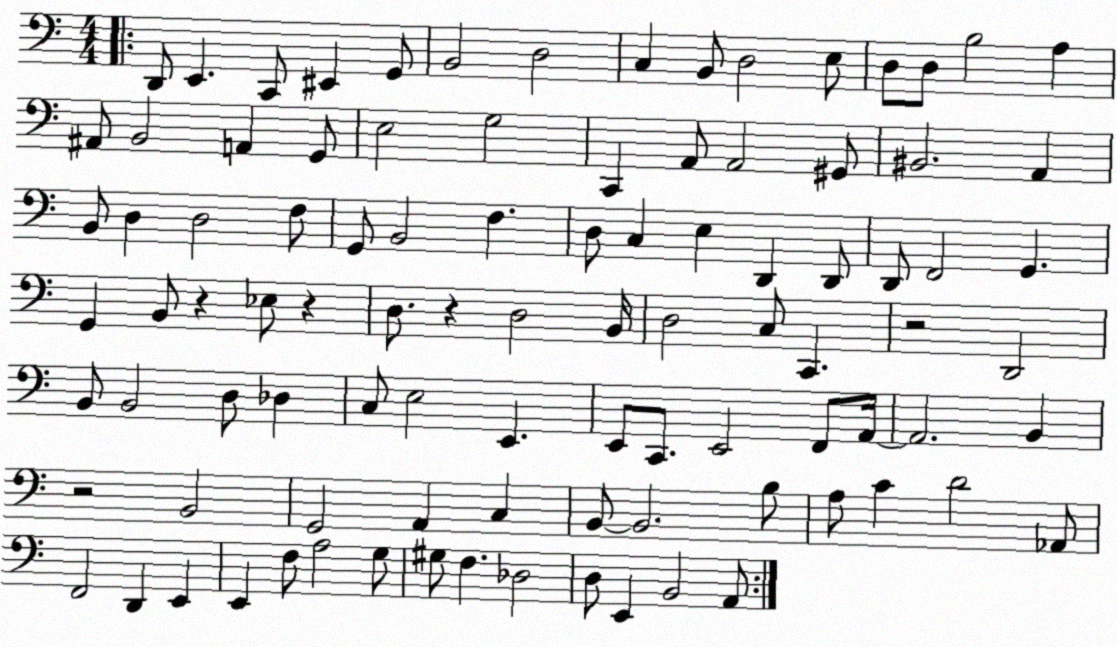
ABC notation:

X:1
T:
M:4/4
L:1/8
K:C clef=bass
|: D,, E,,3 C,, ^E,,2 G,, | B,,4 D,4 | C,2 B,, D,4 E, | D, D, B,4 A,2 |
^A,, B,,4 =A,,2 G,, | E,4 G,4 | C,,2 A,, A,,4 ^G,, | ^B,,6 A,,2 |
B,, D,2 D,4 F, | G,, B,,4 F,3 | D, C,2 E,2 D,,2 D,, | D,, F,,4 G,,3 |
G,,2 B,, z2 _E, z2 | D,3/2 z2 D,4 B,,/2 | D,4 C, C,,3 | z4 D,,4 |
B,, B,,4 D, _D,2 | C, E,4 E,,3 | E,, C,,3/2 E,,4 F,, A,,/2- | A,,6 B,,2 |
z4 B,,4 | G,,4 A,,2 C,2 | B,,- B,,6 B, | A, C2 D4 _A,, |
F,,4 D,,2 E,,2 | E,,2 F, A,4 G, | ^G, F,3 _D,4 | D, E,,2 B,,4 A,, :|